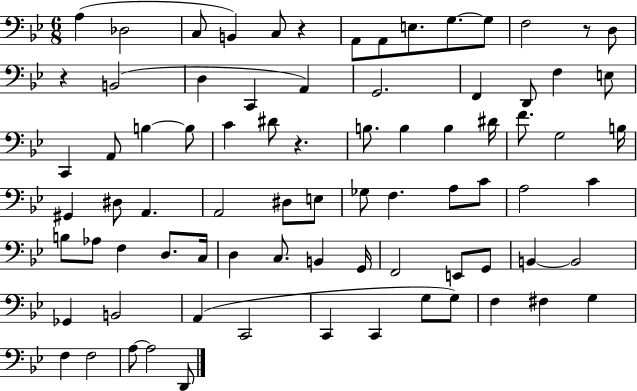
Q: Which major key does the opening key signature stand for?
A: Bb major